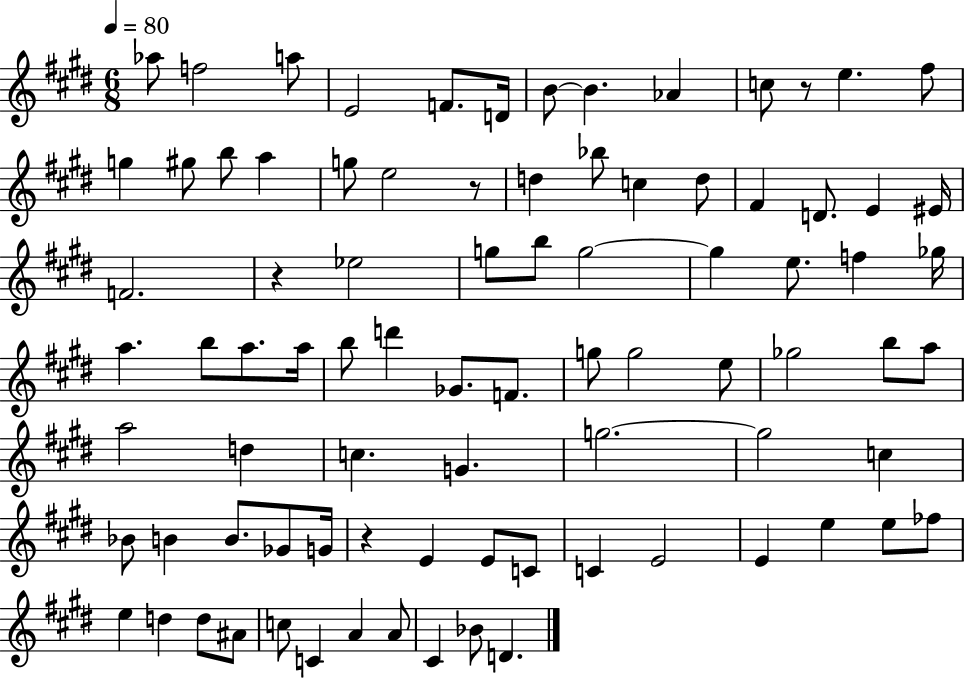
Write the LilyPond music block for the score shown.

{
  \clef treble
  \numericTimeSignature
  \time 6/8
  \key e \major
  \tempo 4 = 80
  aes''8 f''2 a''8 | e'2 f'8. d'16 | b'8~ b'4. aes'4 | c''8 r8 e''4. fis''8 | \break g''4 gis''8 b''8 a''4 | g''8 e''2 r8 | d''4 bes''8 c''4 d''8 | fis'4 d'8. e'4 eis'16 | \break f'2. | r4 ees''2 | g''8 b''8 g''2~ | g''4 e''8. f''4 ges''16 | \break a''4. b''8 a''8. a''16 | b''8 d'''4 ges'8. f'8. | g''8 g''2 e''8 | ges''2 b''8 a''8 | \break a''2 d''4 | c''4. g'4. | g''2.~ | g''2 c''4 | \break bes'8 b'4 b'8. ges'8 g'16 | r4 e'4 e'8 c'8 | c'4 e'2 | e'4 e''4 e''8 fes''8 | \break e''4 d''4 d''8 ais'8 | c''8 c'4 a'4 a'8 | cis'4 bes'8 d'4. | \bar "|."
}